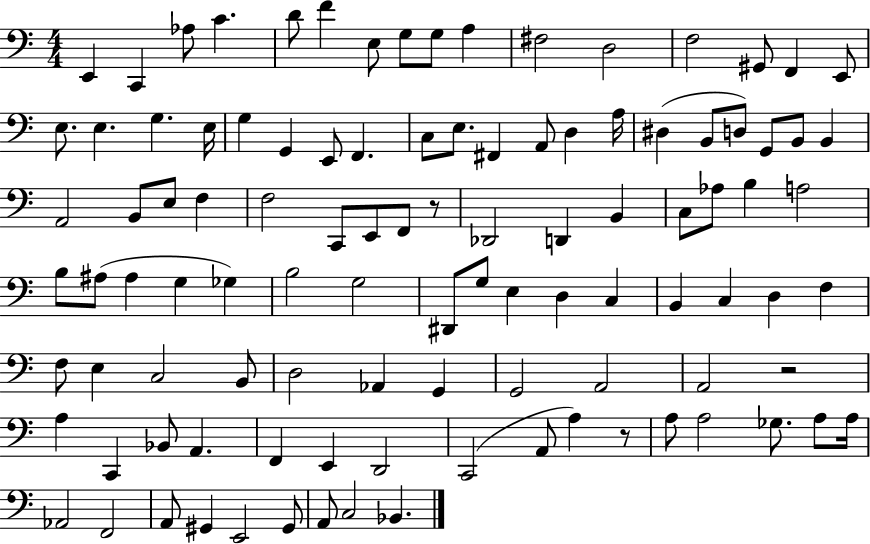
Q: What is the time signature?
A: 4/4